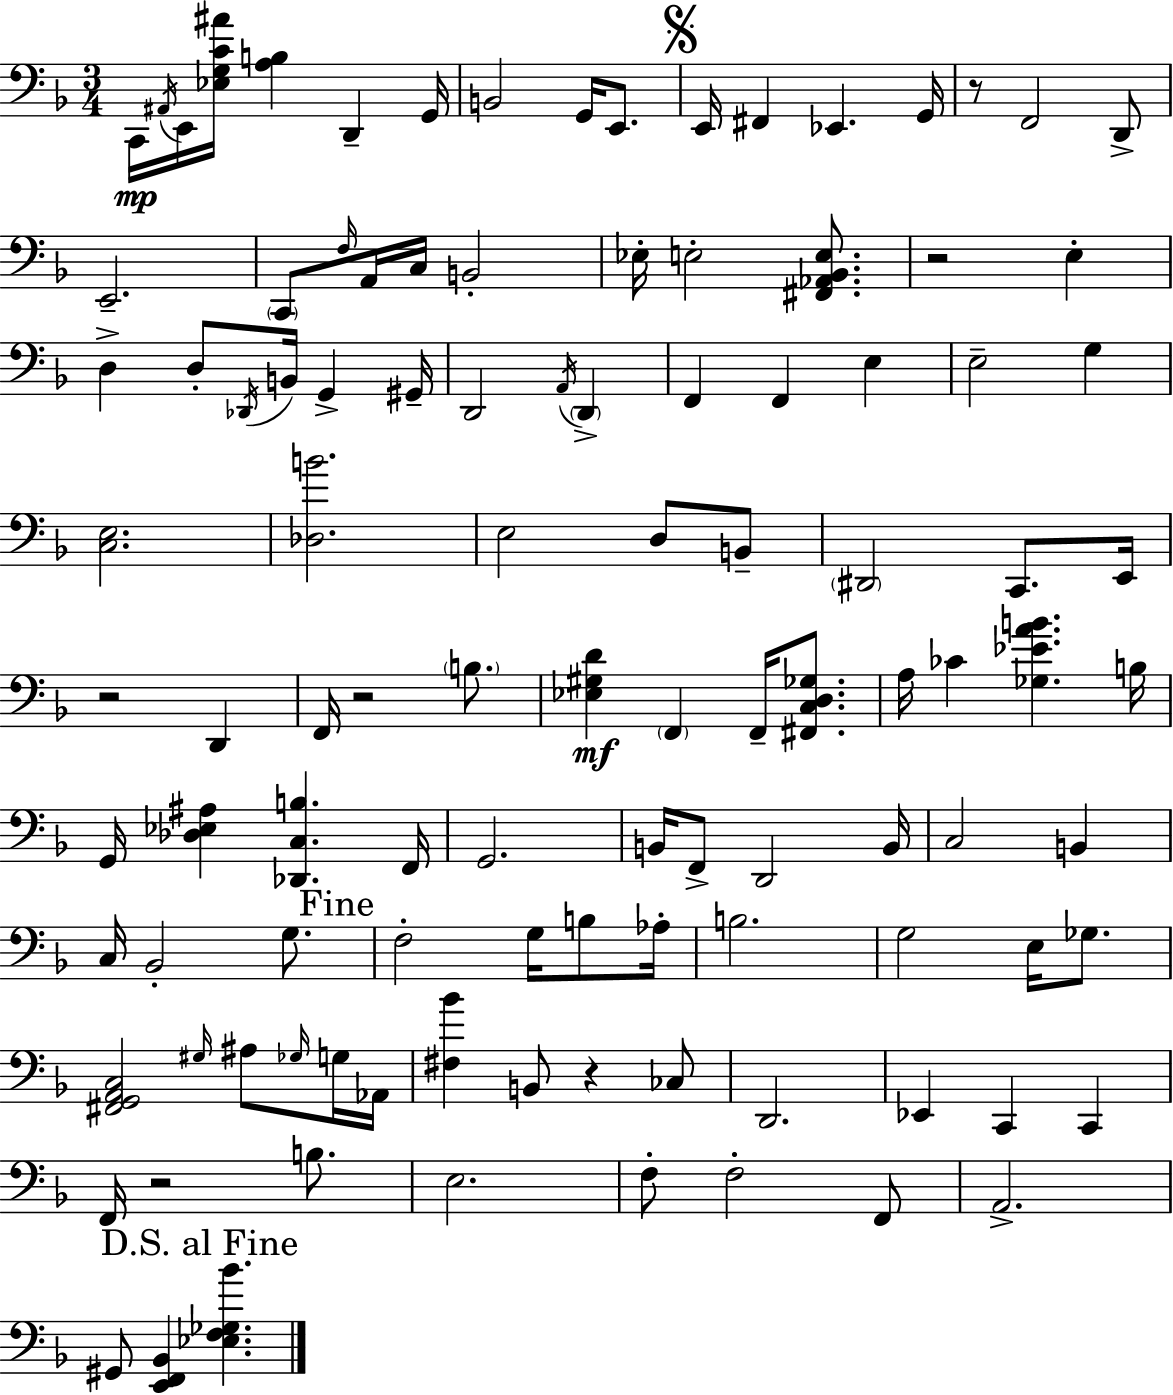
C2/s {A#2/s} E2/s [Eb3,G3,C4,A#4]/s [A3,B3]/q D2/q G2/s B2/h G2/s E2/e. E2/s F#2/q Eb2/q. G2/s R/e F2/h D2/e E2/h. C2/e {F3/s} A2/s C3/s B2/h Eb3/s E3/h [F#2,Ab2,Bb2,E3]/e. R/h E3/q D3/q D3/e {Db2/s} B2/s G2/q G#2/s D2/h {A2/s} D2/q F2/q F2/q E3/q E3/h G3/q [C3,E3]/h. [Db3,B4]/h. E3/h D3/e B2/e D#2/h C2/e. E2/s R/h D2/q F2/s R/h B3/e. [Eb3,G#3,D4]/q F2/q F2/s [F#2,C3,D3,Gb3]/e. A3/s Cb4/q [Gb3,Eb4,A4,B4]/q. B3/s G2/s [Db3,Eb3,A#3]/q [Db2,C3,B3]/q. F2/s G2/h. B2/s F2/e D2/h B2/s C3/h B2/q C3/s Bb2/h G3/e. F3/h G3/s B3/e Ab3/s B3/h. G3/h E3/s Gb3/e. [F#2,G2,A2,C3]/h {G#3/s} A#3/e {Gb3/s} G3/s Ab2/s [F#3,Bb4]/q B2/e R/q Cb3/e D2/h. Eb2/q C2/q C2/q F2/s R/h B3/e. E3/h. F3/e F3/h F2/e A2/h. G#2/e [E2,F2,Bb2]/q [Eb3,F3,Gb3,Bb4]/q.